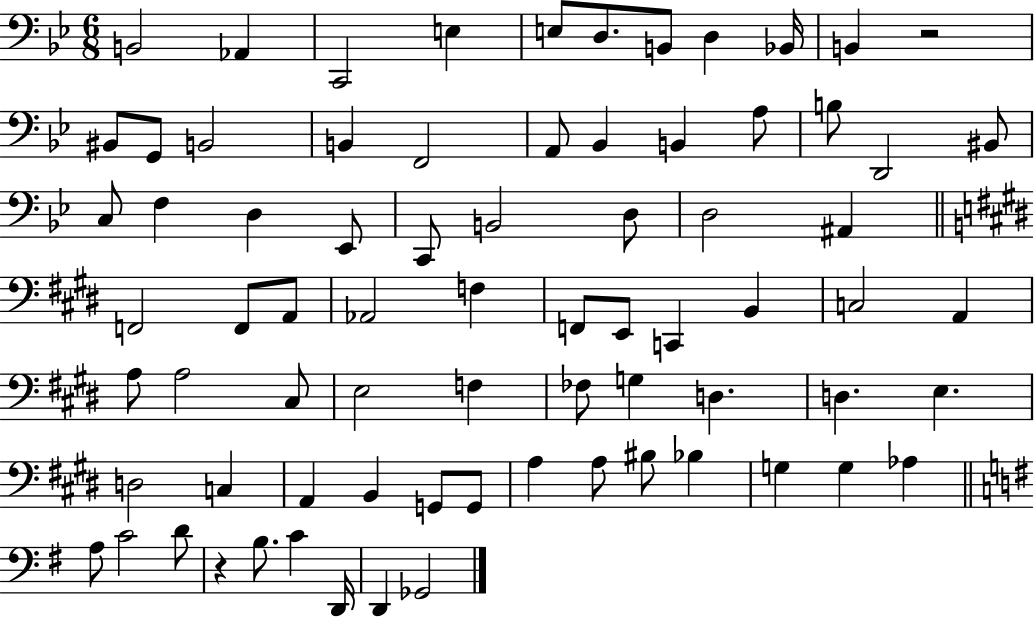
B2/h Ab2/q C2/h E3/q E3/e D3/e. B2/e D3/q Bb2/s B2/q R/h B#2/e G2/e B2/h B2/q F2/h A2/e Bb2/q B2/q A3/e B3/e D2/h B#2/e C3/e F3/q D3/q Eb2/e C2/e B2/h D3/e D3/h A#2/q F2/h F2/e A2/e Ab2/h F3/q F2/e E2/e C2/q B2/q C3/h A2/q A3/e A3/h C#3/e E3/h F3/q Fb3/e G3/q D3/q. D3/q. E3/q. D3/h C3/q A2/q B2/q G2/e G2/e A3/q A3/e B#3/e Bb3/q G3/q G3/q Ab3/q A3/e C4/h D4/e R/q B3/e. C4/q D2/s D2/q Gb2/h